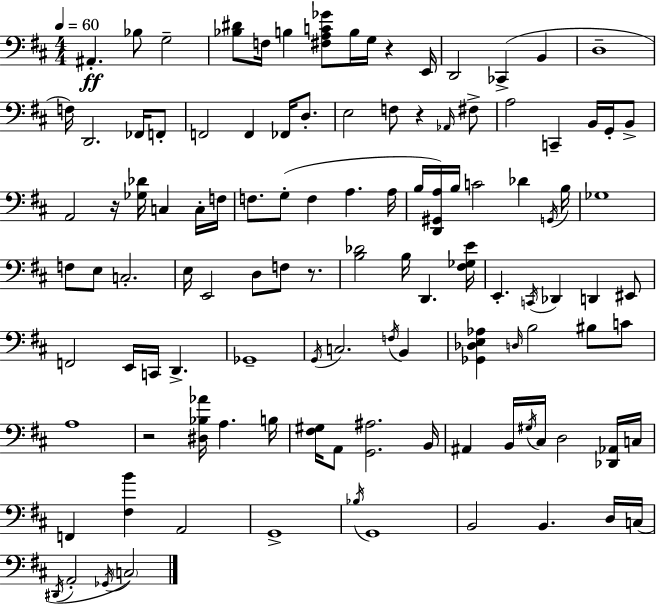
A#2/q. Bb3/e G3/h [Bb3,D#4]/e F3/s B3/q [F#3,A3,C4,Gb4]/e B3/s G3/s R/q E2/s D2/h Cb2/q B2/q D3/w F3/s D2/h. Fb2/s F2/e F2/h F2/q Fb2/s D3/e. E3/h F3/e R/q {Ab2/s} F#3/e A3/h C2/q B2/s G2/s B2/e A2/h R/s [Gb3,Db4]/s C3/q C3/s F3/s F3/e. G3/e F3/q A3/q. A3/s B3/s [D2,G#2,A3]/s B3/s C4/h Db4/q {G2/s} B3/s Gb3/w F3/e E3/e C3/h. E3/s E2/h D3/e F3/e R/e. [B3,Db4]/h B3/s D2/q. [F#3,Gb3,E4]/s E2/q. {C2/s} Db2/q D2/q E#2/e F2/h E2/s C2/s D2/q. Gb2/w {G2/s} C3/h. {F3/s} B2/q [Gb2,Db3,E3,Ab3]/q {D3/s} B3/h B#3/e C4/e A3/w R/h [D#3,Bb3,Ab4]/s A3/q. B3/s [F#3,G#3]/s A2/e [G2,A#3]/h. B2/s A#2/q B2/s {G#3/s} C#3/s D3/h [Db2,Ab2]/s C3/s F2/q [F#3,B4]/q A2/h G2/w {Bb3/s} G2/w B2/h B2/q. D3/s C3/s {D#2/s} A2/h {Gb2/s} C3/h